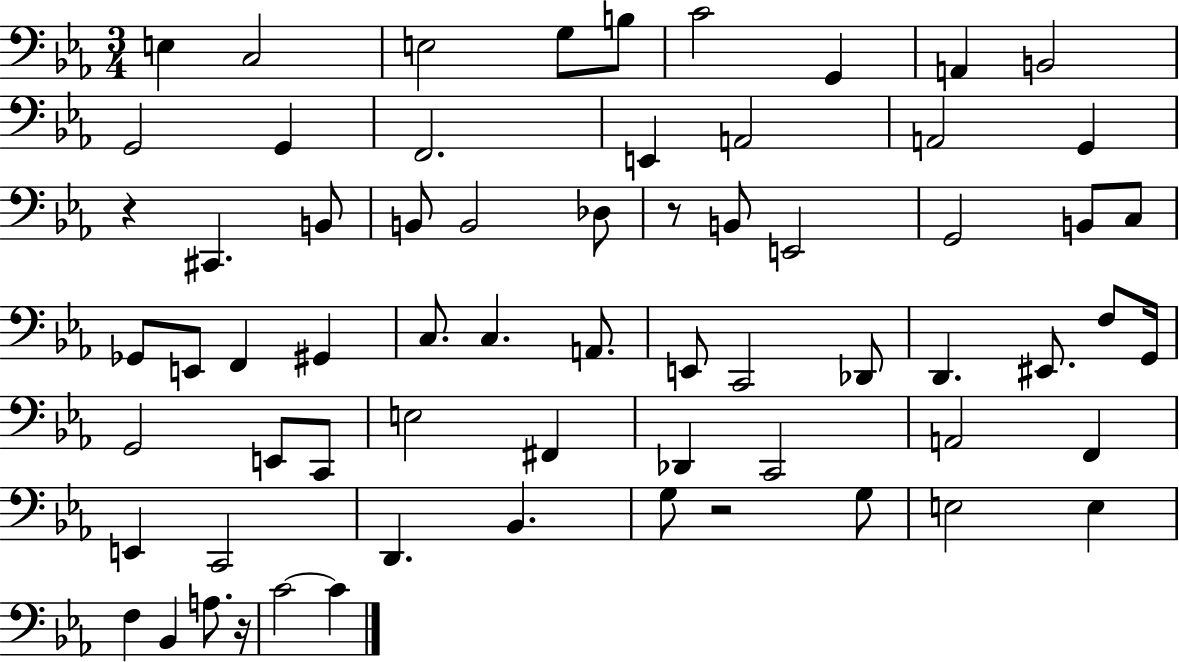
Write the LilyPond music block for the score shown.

{
  \clef bass
  \numericTimeSignature
  \time 3/4
  \key ees \major
  e4 c2 | e2 g8 b8 | c'2 g,4 | a,4 b,2 | \break g,2 g,4 | f,2. | e,4 a,2 | a,2 g,4 | \break r4 cis,4. b,8 | b,8 b,2 des8 | r8 b,8 e,2 | g,2 b,8 c8 | \break ges,8 e,8 f,4 gis,4 | c8. c4. a,8. | e,8 c,2 des,8 | d,4. eis,8. f8 g,16 | \break g,2 e,8 c,8 | e2 fis,4 | des,4 c,2 | a,2 f,4 | \break e,4 c,2 | d,4. bes,4. | g8 r2 g8 | e2 e4 | \break f4 bes,4 a8. r16 | c'2~ c'4 | \bar "|."
}